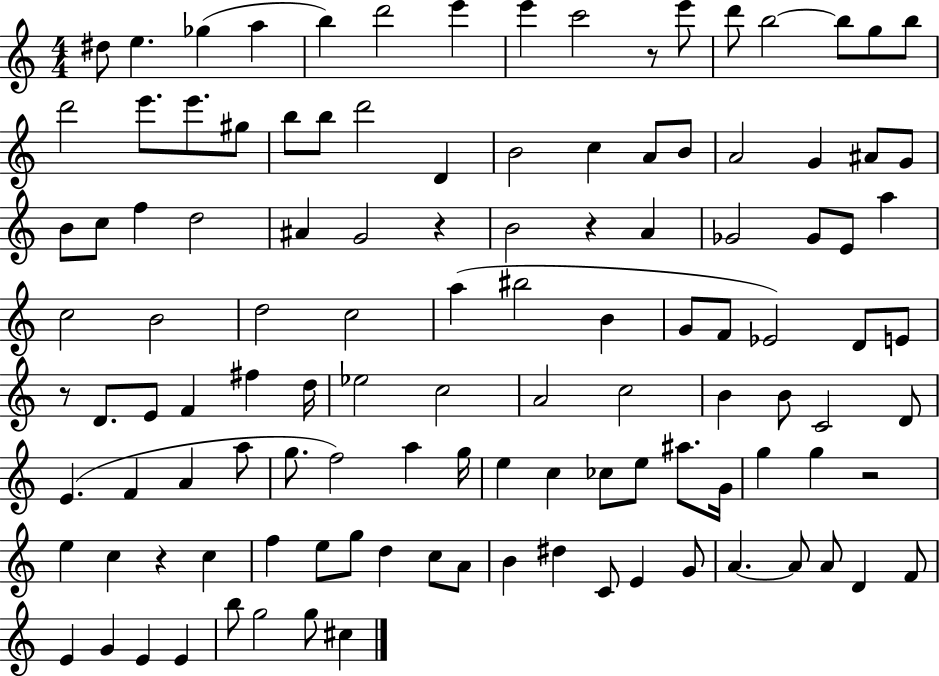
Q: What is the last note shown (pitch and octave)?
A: C#5